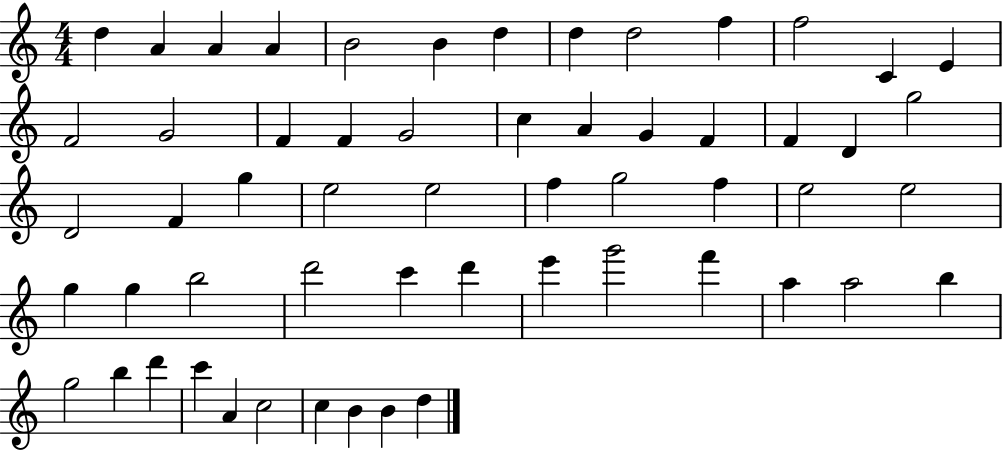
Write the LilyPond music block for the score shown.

{
  \clef treble
  \numericTimeSignature
  \time 4/4
  \key c \major
  d''4 a'4 a'4 a'4 | b'2 b'4 d''4 | d''4 d''2 f''4 | f''2 c'4 e'4 | \break f'2 g'2 | f'4 f'4 g'2 | c''4 a'4 g'4 f'4 | f'4 d'4 g''2 | \break d'2 f'4 g''4 | e''2 e''2 | f''4 g''2 f''4 | e''2 e''2 | \break g''4 g''4 b''2 | d'''2 c'''4 d'''4 | e'''4 g'''2 f'''4 | a''4 a''2 b''4 | \break g''2 b''4 d'''4 | c'''4 a'4 c''2 | c''4 b'4 b'4 d''4 | \bar "|."
}